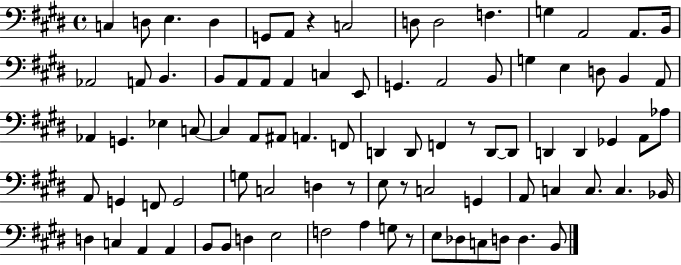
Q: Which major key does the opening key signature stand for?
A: E major